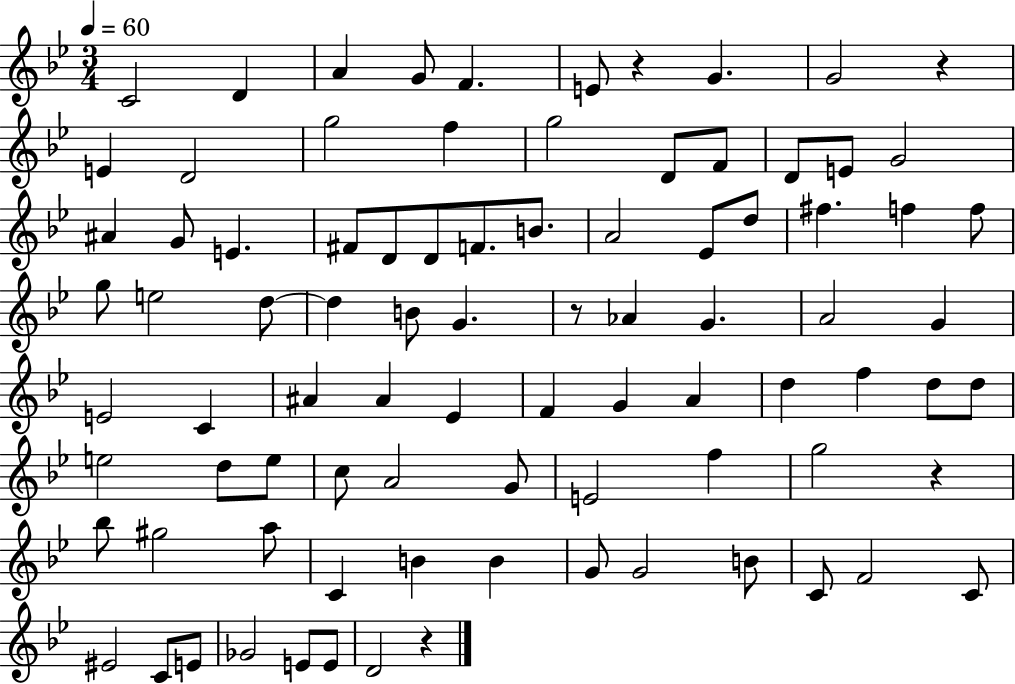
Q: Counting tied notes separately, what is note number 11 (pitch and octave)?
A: G5